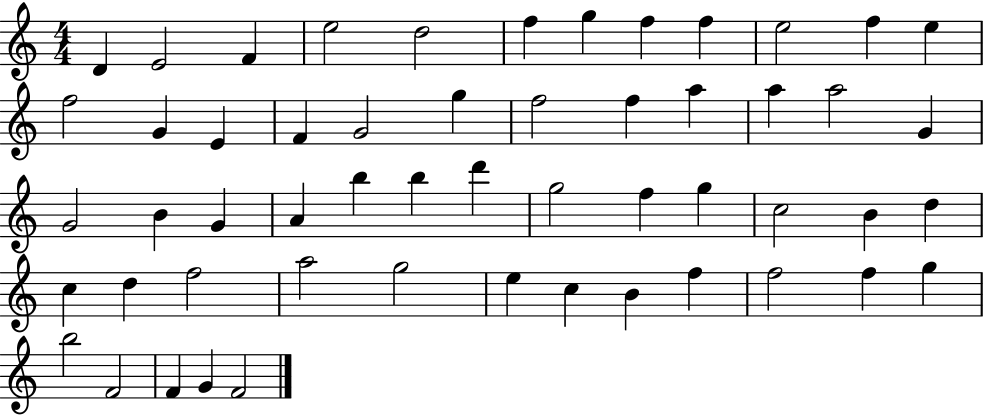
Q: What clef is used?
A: treble